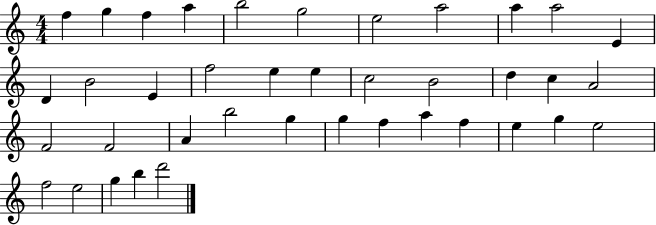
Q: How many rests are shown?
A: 0